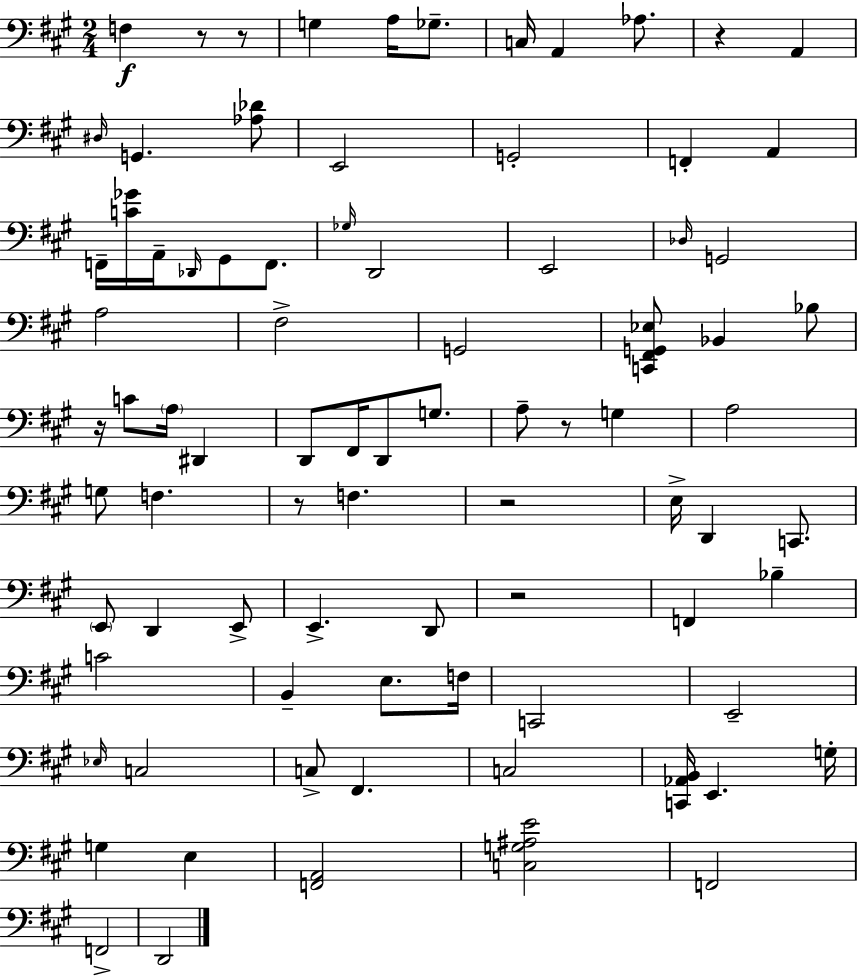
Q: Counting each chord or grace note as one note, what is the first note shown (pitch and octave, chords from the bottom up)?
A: F3